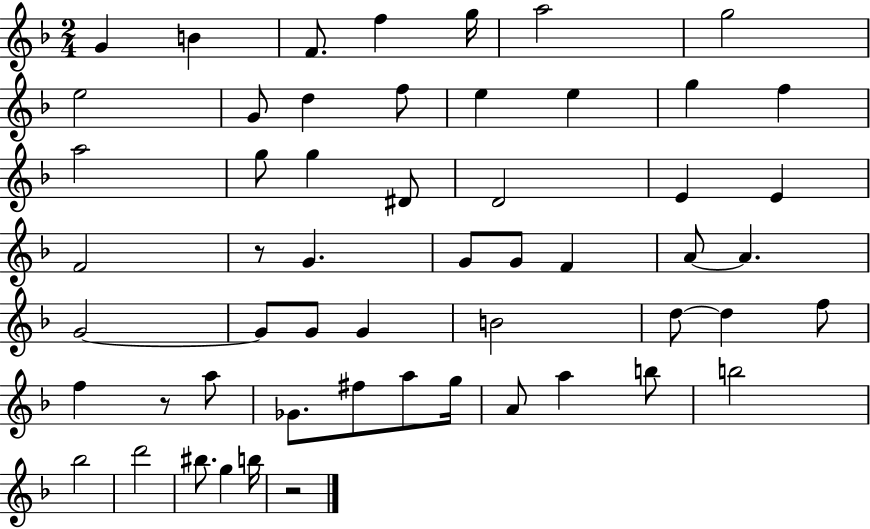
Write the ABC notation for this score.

X:1
T:
M:2/4
L:1/8
K:F
G2 =B2 | F3/2 f2 g/2 | a4 | g4 |
e4 | G d2 f | e2 e2 | g2 f2 |
a4 | g g2 ^D | D4 | E2 E2 |
F4 | z G3 | G G F2 | A- A3 |
G4- | G G G2 | =B4 | d- d2 f |
f2 z a | _G3/2 ^f a =g/2 | A a2 =b | =b4 |
b4 | d'4 | ^b3/2 g2 =b/2 | z4 |]